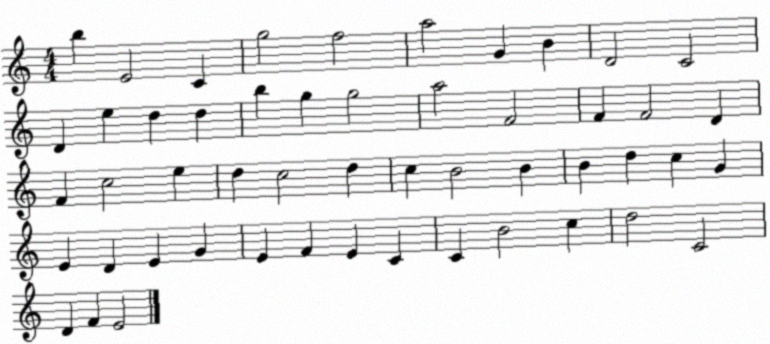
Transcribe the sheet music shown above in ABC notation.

X:1
T:
M:4/4
L:1/8
K:C
b2 E4 C2 | g4 f4 | a4 G2 B2 | D4 C4 |
D2 e2 d2 d2 | b2 g2 g4 | a4 F4 | F2 F4 D2 |
F2 c4 e2 | d2 c4 d2 | c2 B4 B2 | B2 d2 c2 G2 |
E2 D2 E2 G2 | E2 F2 E2 C2 | C2 B4 c2 | d4 C4 |
D2 F2 E4 |]